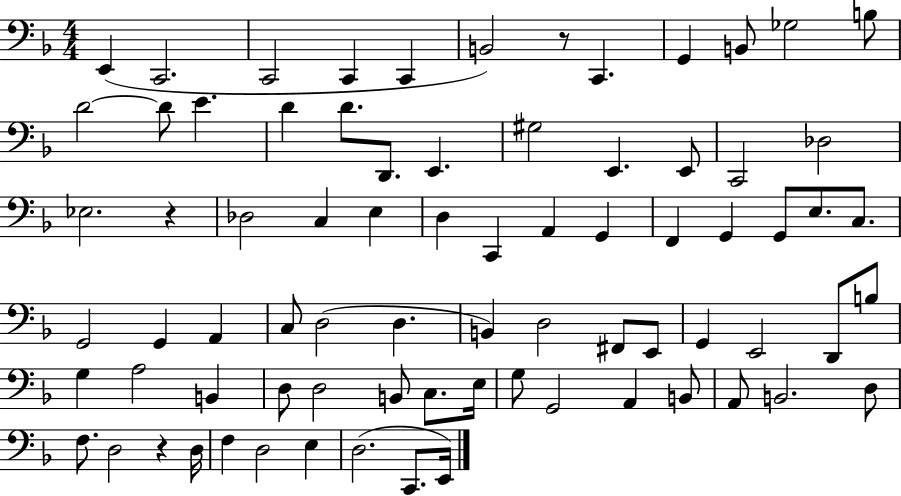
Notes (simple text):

E2/q C2/h. C2/h C2/q C2/q B2/h R/e C2/q. G2/q B2/e Gb3/h B3/e D4/h D4/e E4/q. D4/q D4/e. D2/e. E2/q. G#3/h E2/q. E2/e C2/h Db3/h Eb3/h. R/q Db3/h C3/q E3/q D3/q C2/q A2/q G2/q F2/q G2/q G2/e E3/e. C3/e. G2/h G2/q A2/q C3/e D3/h D3/q. B2/q D3/h F#2/e E2/e G2/q E2/h D2/e B3/e G3/q A3/h B2/q D3/e D3/h B2/e C3/e. E3/s G3/e G2/h A2/q B2/e A2/e B2/h. D3/e F3/e. D3/h R/q D3/s F3/q D3/h E3/q D3/h. C2/e. E2/s